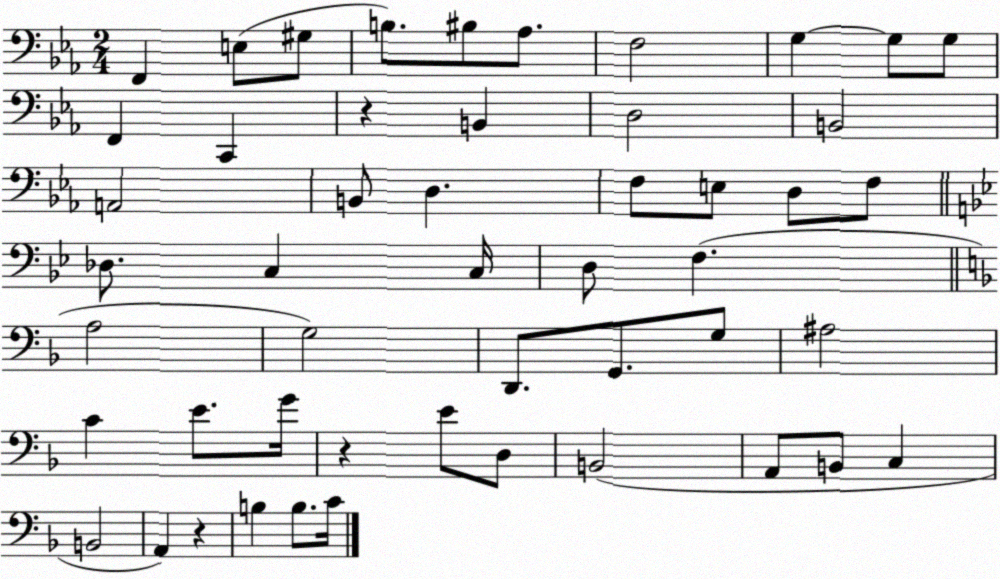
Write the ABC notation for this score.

X:1
T:
M:2/4
L:1/8
K:Eb clef=bass
F,,2 (=E, ^G, | =B,3/2) ^B, A,3/2 | F,4 | G,2- G, G, |
F,,2 C,,2 | z2 =B,,2 | D,4 | =B,,4 |
=A,,4 | =B,, D,3 | F, =E, D, F, ||
K:Bb clef=bass
_D,3/2 C,2 C,/2 | D, (F,3 ||
K:Dm clef=bass
A,4 | G,4) | D,,3/2 G,,3/2 G, | ^A,4 |
C2 E3/2 G/2 | z2 E D, | (=B,,4 | A,, =B,, C,2 |
=B,,4 | A,,2) z2 | =B,2 =B,3/2 C/2 |]